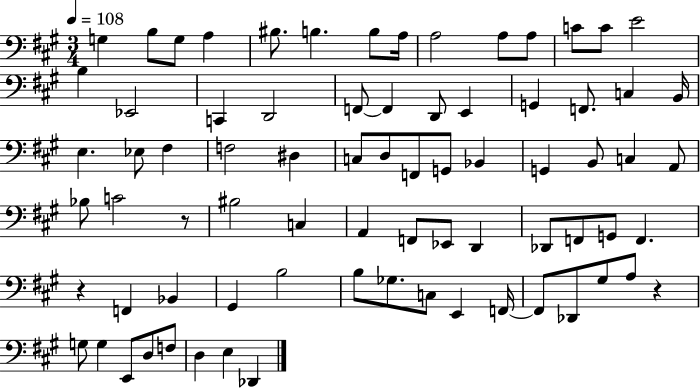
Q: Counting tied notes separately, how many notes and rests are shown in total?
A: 76